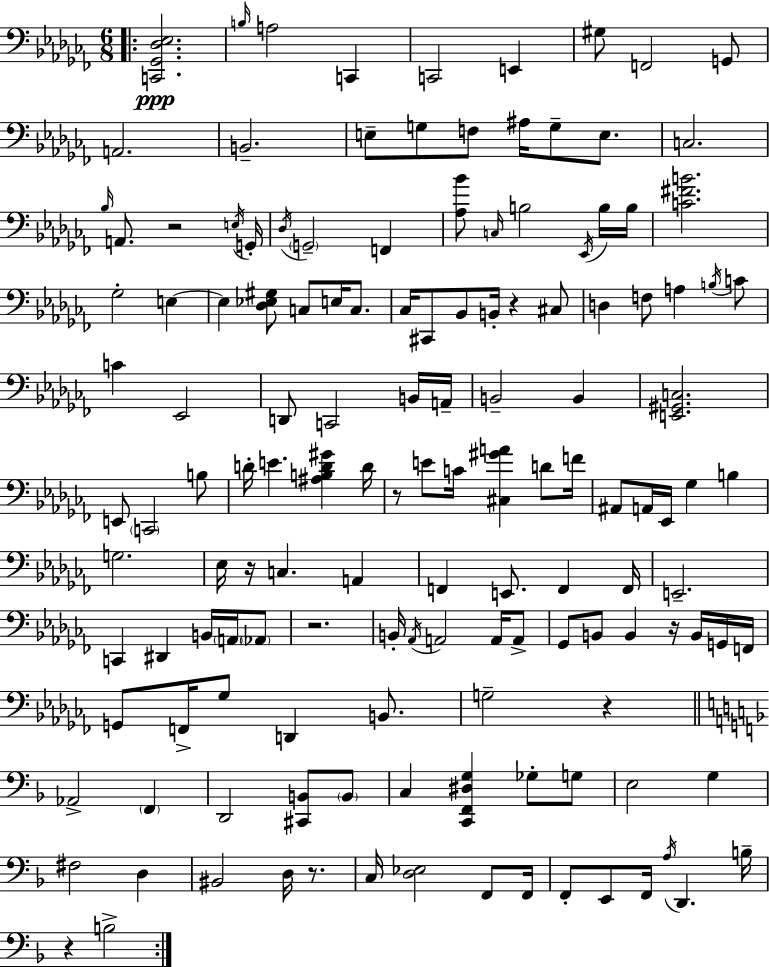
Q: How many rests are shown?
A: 9